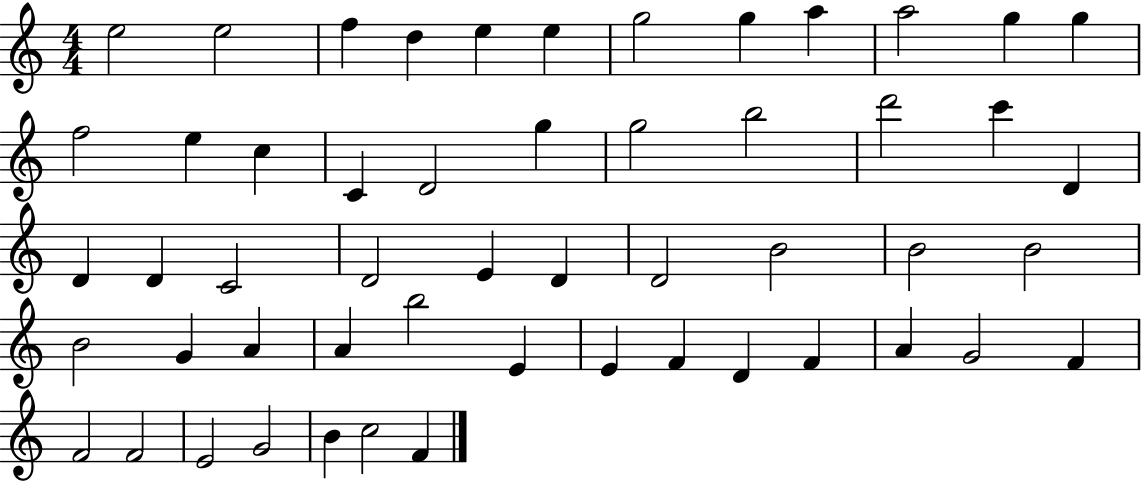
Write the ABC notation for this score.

X:1
T:
M:4/4
L:1/8
K:C
e4 e4 | f2 d2 e2 e2 | g4 g2 a2 | a4 g2 g2 |
f4 e2 c2 | C2 D4 g2 | g4 b4 | d'4 c'2 D2 |
D2 D2 C4 | D4 E2 D2 | D4 B4 | B4 B4 |
B4 G2 A2 | A2 b4 E2 | E2 F2 D2 F2 | A2 G4 F2 |
F4 F4 | E4 G4 | B2 c4 F2 |]